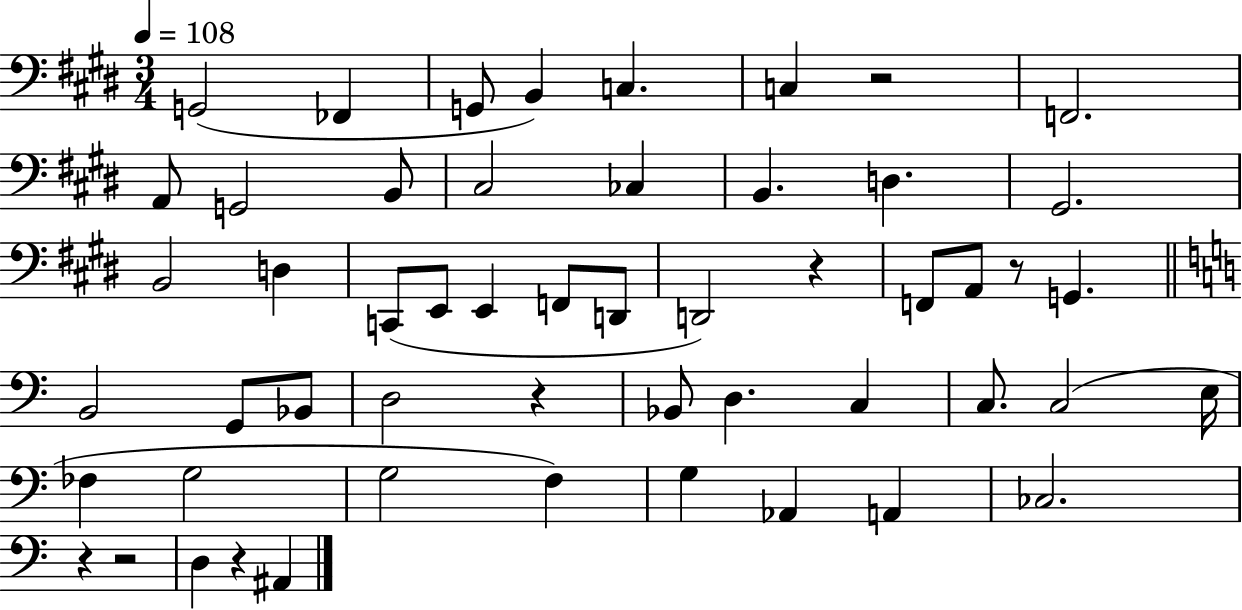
{
  \clef bass
  \numericTimeSignature
  \time 3/4
  \key e \major
  \tempo 4 = 108
  g,2( fes,4 | g,8 b,4) c4. | c4 r2 | f,2. | \break a,8 g,2 b,8 | cis2 ces4 | b,4. d4. | gis,2. | \break b,2 d4 | c,8( e,8 e,4 f,8 d,8 | d,2) r4 | f,8 a,8 r8 g,4. | \break \bar "||" \break \key c \major b,2 g,8 bes,8 | d2 r4 | bes,8 d4. c4 | c8. c2( e16 | \break fes4 g2 | g2 f4) | g4 aes,4 a,4 | ces2. | \break r4 r2 | d4 r4 ais,4 | \bar "|."
}